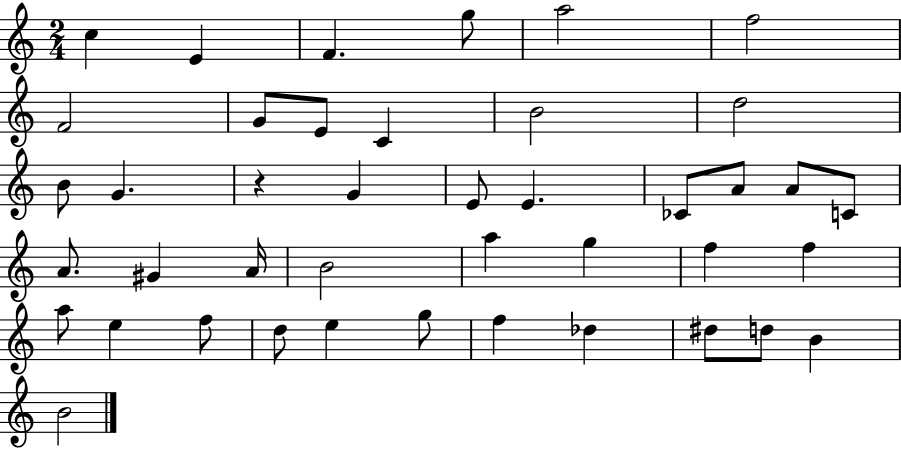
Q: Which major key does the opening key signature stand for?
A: C major